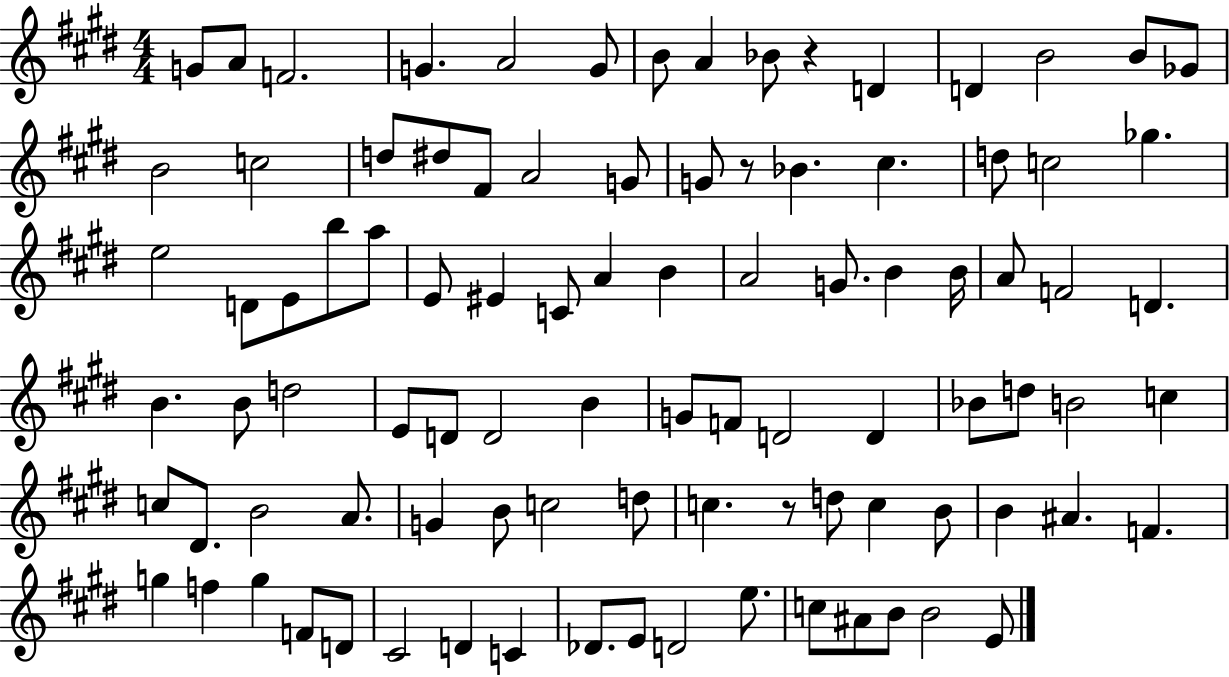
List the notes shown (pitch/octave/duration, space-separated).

G4/e A4/e F4/h. G4/q. A4/h G4/e B4/e A4/q Bb4/e R/q D4/q D4/q B4/h B4/e Gb4/e B4/h C5/h D5/e D#5/e F#4/e A4/h G4/e G4/e R/e Bb4/q. C#5/q. D5/e C5/h Gb5/q. E5/h D4/e E4/e B5/e A5/e E4/e E#4/q C4/e A4/q B4/q A4/h G4/e. B4/q B4/s A4/e F4/h D4/q. B4/q. B4/e D5/h E4/e D4/e D4/h B4/q G4/e F4/e D4/h D4/q Bb4/e D5/e B4/h C5/q C5/e D#4/e. B4/h A4/e. G4/q B4/e C5/h D5/e C5/q. R/e D5/e C5/q B4/e B4/q A#4/q. F4/q. G5/q F5/q G5/q F4/e D4/e C#4/h D4/q C4/q Db4/e. E4/e D4/h E5/e. C5/e A#4/e B4/e B4/h E4/e